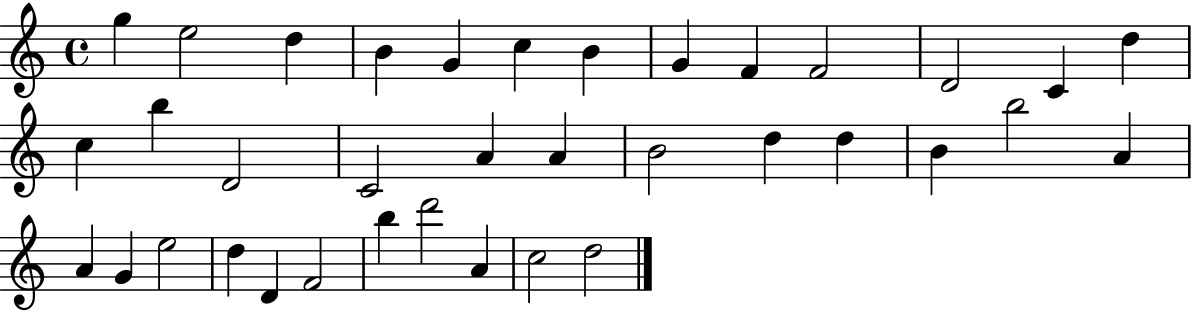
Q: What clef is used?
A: treble